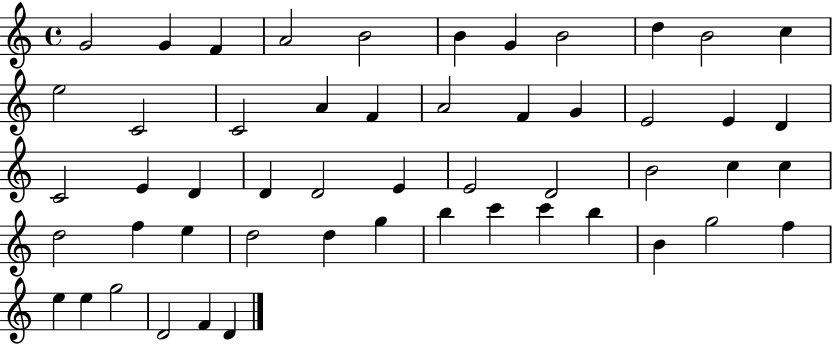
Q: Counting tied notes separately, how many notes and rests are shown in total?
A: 52